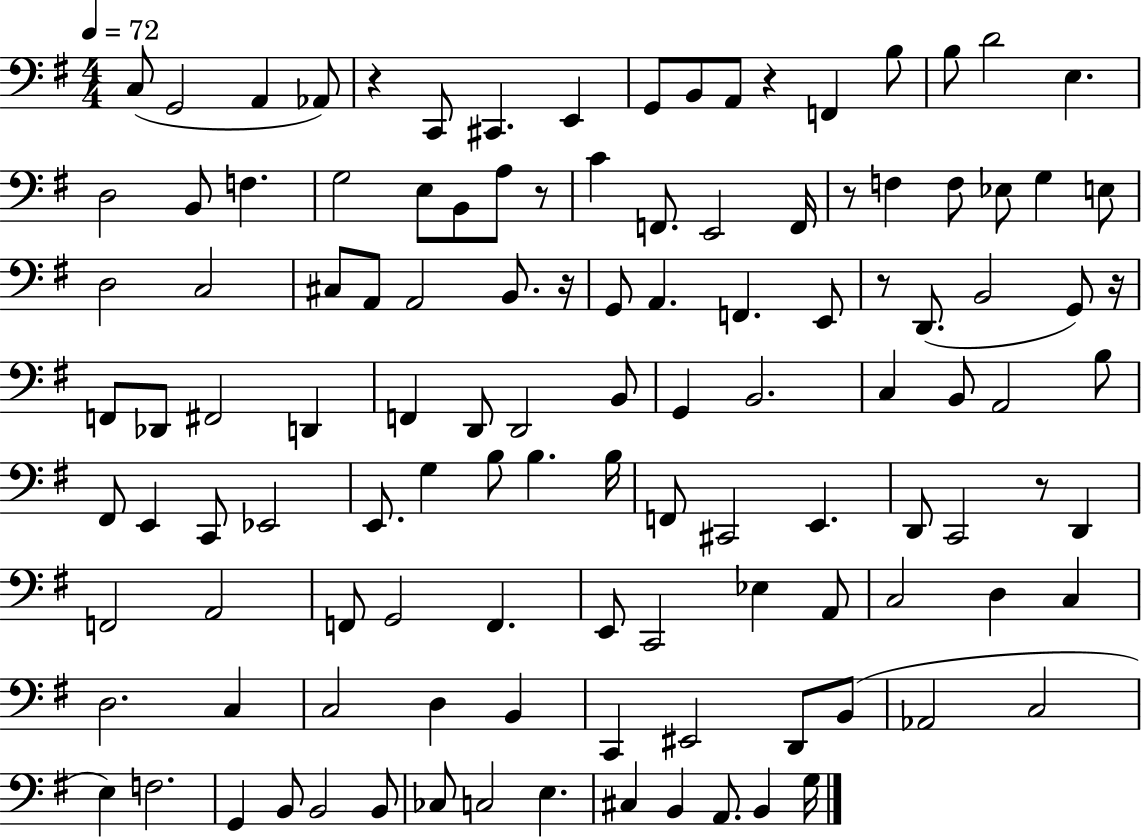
{
  \clef bass
  \numericTimeSignature
  \time 4/4
  \key g \major
  \tempo 4 = 72
  c8( g,2 a,4 aes,8) | r4 c,8 cis,4. e,4 | g,8 b,8 a,8 r4 f,4 b8 | b8 d'2 e4. | \break d2 b,8 f4. | g2 e8 b,8 a8 r8 | c'4 f,8. e,2 f,16 | r8 f4 f8 ees8 g4 e8 | \break d2 c2 | cis8 a,8 a,2 b,8. r16 | g,8 a,4. f,4. e,8 | r8 d,8.( b,2 g,8) r16 | \break f,8 des,8 fis,2 d,4 | f,4 d,8 d,2 b,8 | g,4 b,2. | c4 b,8 a,2 b8 | \break fis,8 e,4 c,8 ees,2 | e,8. g4 b8 b4. b16 | f,8 cis,2 e,4. | d,8 c,2 r8 d,4 | \break f,2 a,2 | f,8 g,2 f,4. | e,8 c,2 ees4 a,8 | c2 d4 c4 | \break d2. c4 | c2 d4 b,4 | c,4 eis,2 d,8 b,8( | aes,2 c2 | \break e4) f2. | g,4 b,8 b,2 b,8 | ces8 c2 e4. | cis4 b,4 a,8. b,4 g16 | \break \bar "|."
}